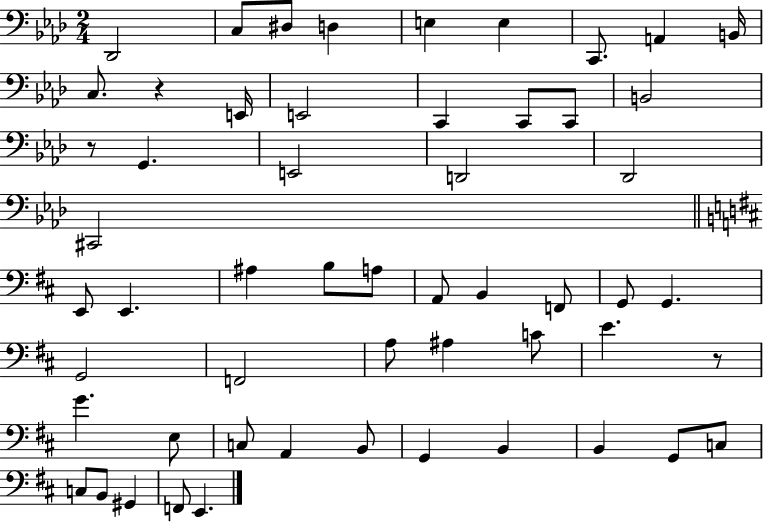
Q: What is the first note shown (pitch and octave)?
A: Db2